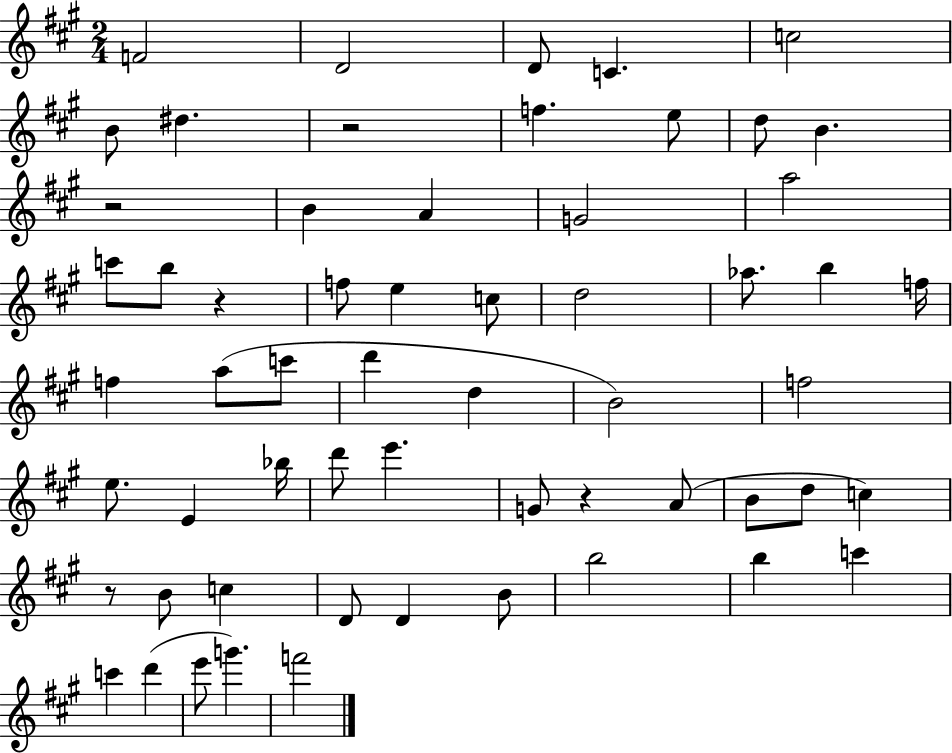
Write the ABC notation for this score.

X:1
T:
M:2/4
L:1/8
K:A
=F4 | D4 | D =C3 | =c4 |
B ^d3 | z4 | =f3 e | d B3 |
z4 | B2 A2 | =G4 | a4 |
=c' b z2 | =f e2 =c | d4 | _a3/2 b2 =f/2 |
=f2 (a =c' | d'2 d2 | B4) | =f4 |
e3/2 E2 _b/2 | d' e'3 | =G z2 (A | B d =c2) |
z B =c2 | D D2 B | b4 | b2 =c'2 |
=c'2 (d'2 | e' =g'3) | =f'4 |]